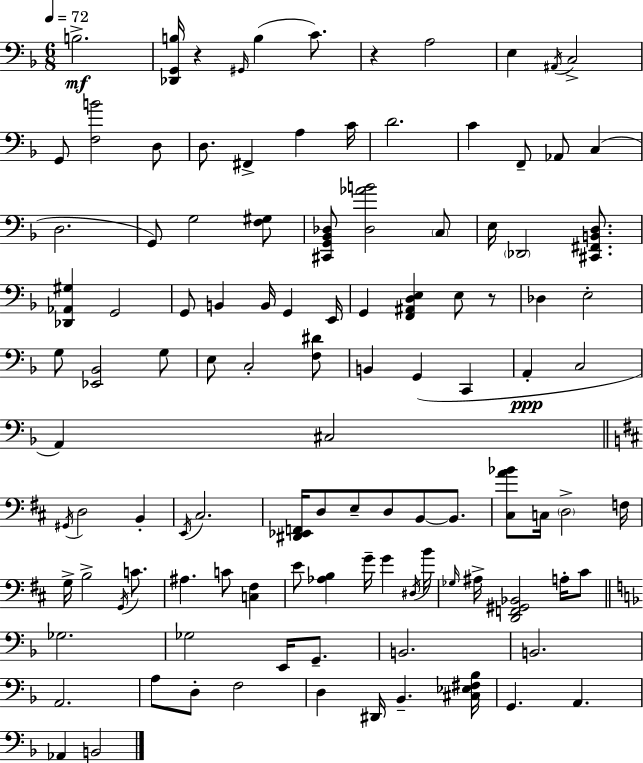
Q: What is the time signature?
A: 6/8